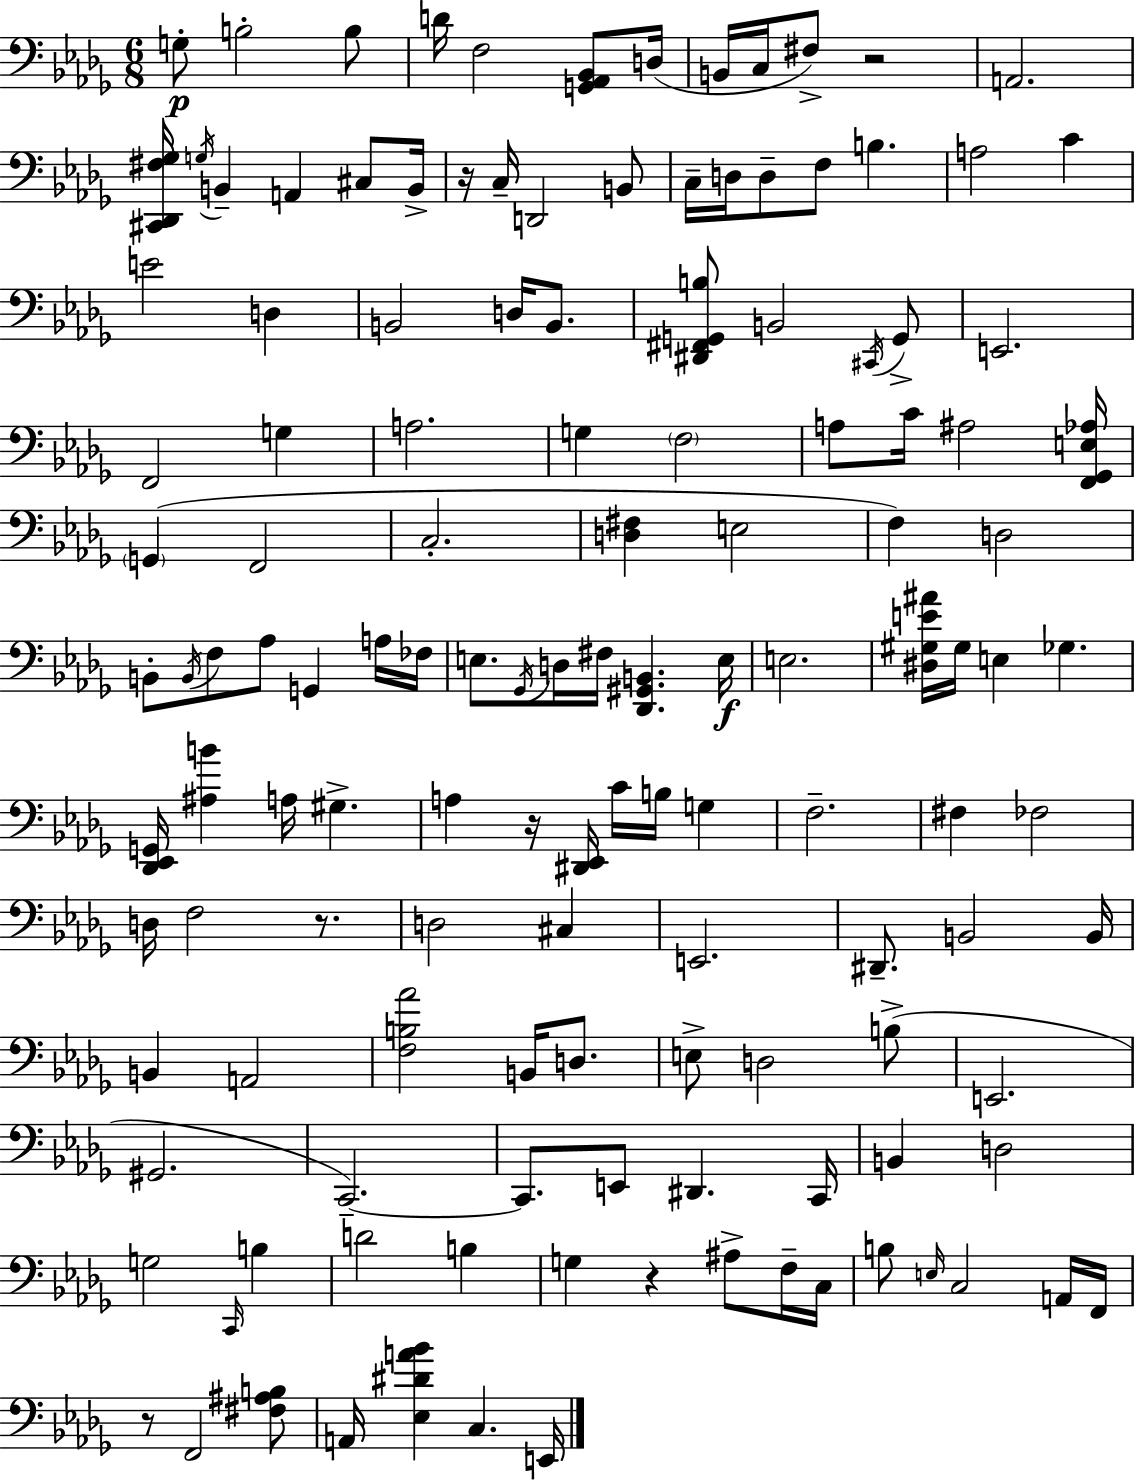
{
  \clef bass
  \numericTimeSignature
  \time 6/8
  \key bes \minor
  g8-.\p b2-. b8 | d'16 f2 <g, aes, bes,>8 d16( | b,16 c16 fis8->) r2 | a,2. | \break <cis, des, fis ges>16 \acciaccatura { g16 } b,4-- a,4 cis8 b,16-> | r16 c16-- d,2 b,8 | c16-- d16 d8-- f8 b4. | a2 c'4 | \break e'2 d4 | b,2 d16 b,8. | <dis, fis, g, b>8 b,2 \acciaccatura { cis,16 } g,8-> | e,2. | \break f,2 g4 | a2. | g4 \parenthesize f2 | a8 c'16 ais2 <f, ges, e aes>16 | \break \parenthesize g,4( f,2 | c2.-. | <d fis>4 e2 | f4) d2 | \break b,8-. \acciaccatura { b,16 } f8 aes8 g,4 a16 fes16 | e8. \acciaccatura { ges,16 } d16 fis16 <des, gis, b,>4. e16\f | e2. | <dis gis e' ais'>16 gis16 e4 ges4. | \break <des, ees, g,>16 <ais b'>4 a16 gis4.-> | a4 r16 <dis, ees,>16 c'16 b16 g4 | f2.-- | fis4 fes2 | \break d16 f2 r8. | d2 cis4 | e,2. | dis,8.-- b,2 b,16 | \break b,4 a,2 | <f b aes'>2 b,16 d8. | e8-> d2 b8->( | e,2. | \break gis,2. | c,2.--~) | c,8. e,8 dis,4. c,16 | b,4 d2 | \break g2 \grace { c,16 } b4 | d'2 b4 | g4 r4 ais8-> f16-- c16 | b8 \grace { e16 } c2 a,16 f,16 | \break r8 f,2 <fis ais b>8 | a,16 <ees dis' a' bes'>4 c4. e,16 | \bar "|."
}